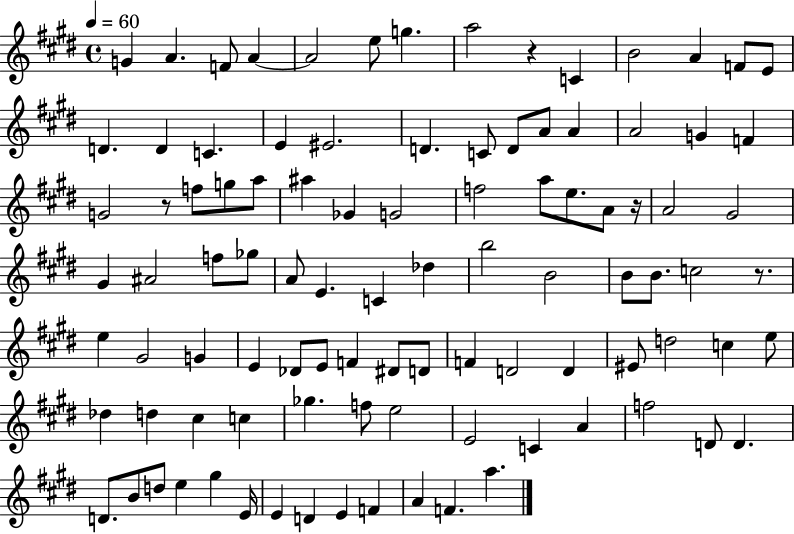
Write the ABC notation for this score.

X:1
T:
M:C
L:1/8
Q:1/4=60
K:E
=G2 A3 =F A2- | A4 e =g3 | a4 z2 =C2 | B4 A2 =F E |
=D3 =D2 =C3 | E2 ^E6 | =D3 =C =D A A2 | A4 =G2 =F2 |
=G4 z =f =g a | ^a2 _G2 =G4 | =f4 a e3/2 A z/2 | A4 G4 |
G2 ^A4 =f _g | A E3 =C2 _d2 | b4 B4 | B B3/2 =c4 z3/2 |
e2 G4 =G2 | E2 _D E =F2 ^D =D | =F2 =D4 =D2 | ^E =d4 =c2 =e |
_d2 =d2 c2 =c2 | _g3 =f e4 | E4 =C2 A2 | =f4 =D =D3 |
=D3/2 B =d e2 g2 E/2 | E2 =D2 E2 =F2 | A2 =F3 a3 |]